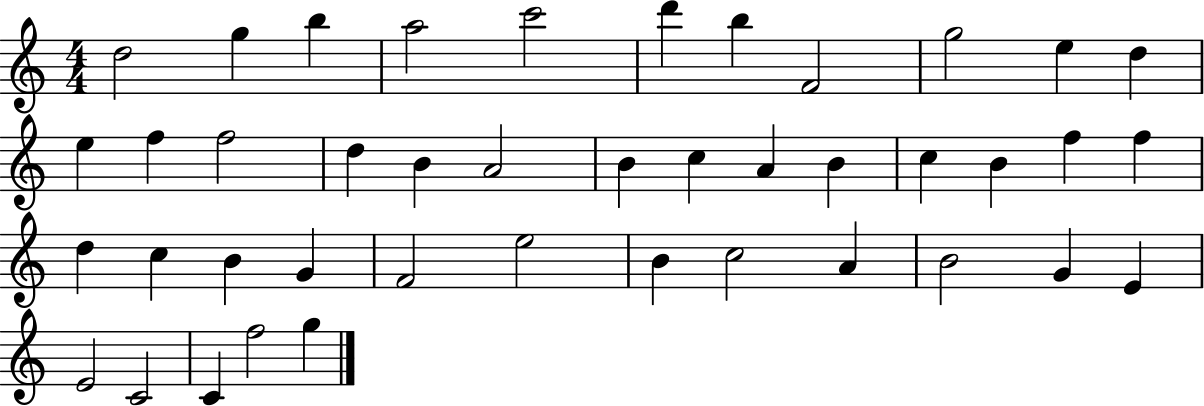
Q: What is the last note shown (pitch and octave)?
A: G5